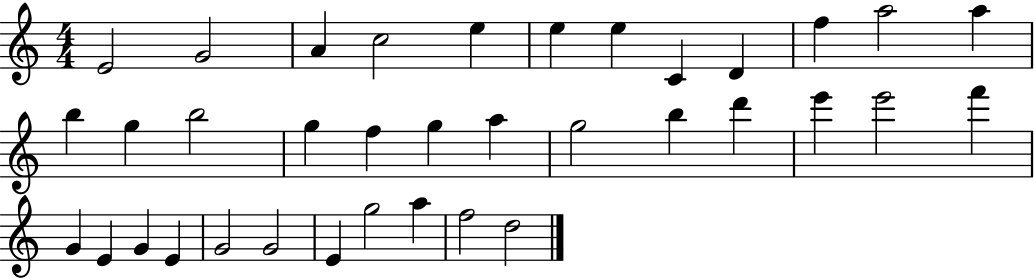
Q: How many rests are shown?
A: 0